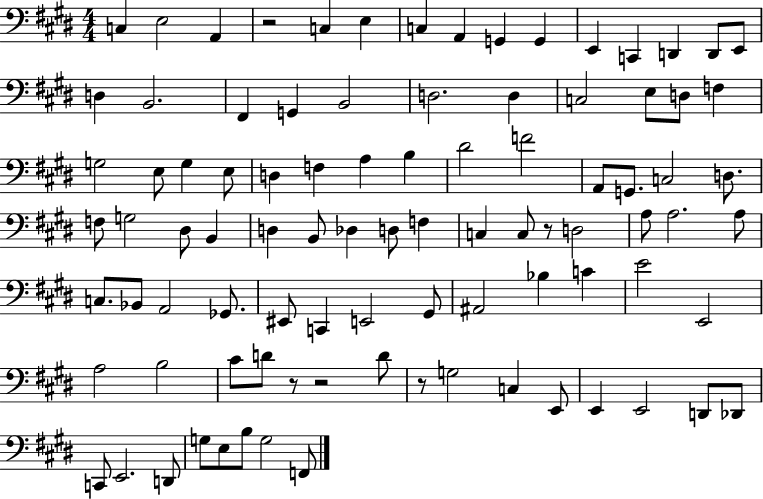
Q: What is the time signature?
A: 4/4